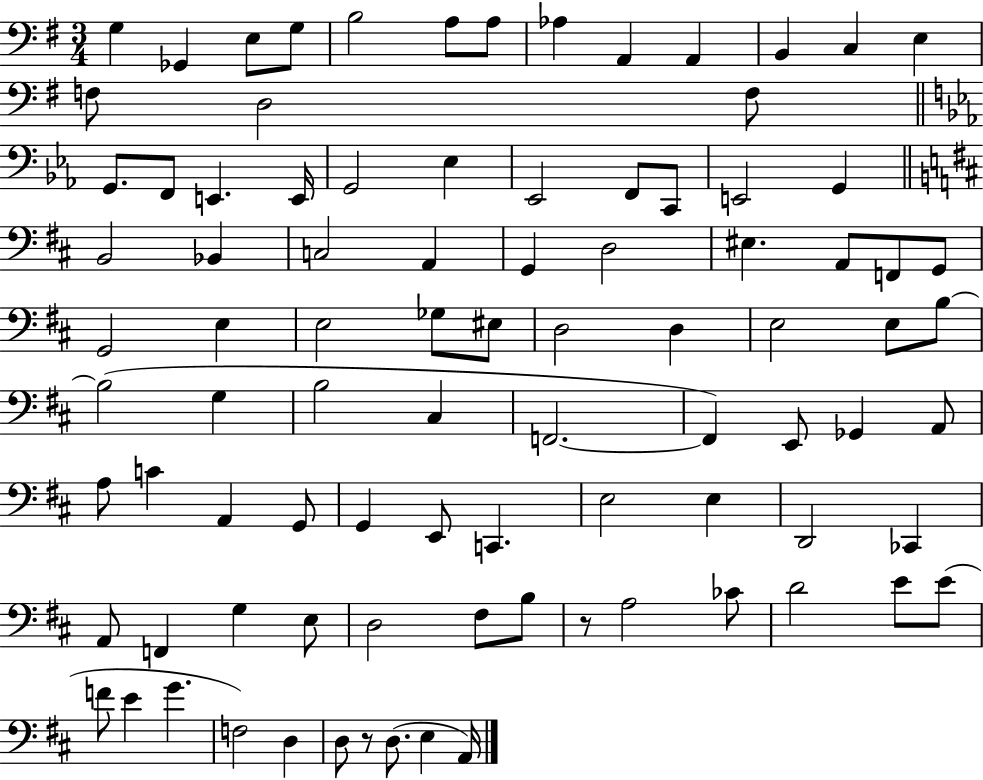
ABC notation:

X:1
T:
M:3/4
L:1/8
K:G clef=bass
G,2 _G,,2 E, =G, | B,4 A, A, | _A,2 =A,,2 =A,,2 | B,,2 C,2 E,2 |
=F, D,4 =F, ||
K:Eb clef=bass
G,,3/2 F,, =E,,3 =E,,/2 | G,,4 E,2 | E,,4 F,, C,, | =E,,4 G,,2 ||
K:D clef=bass
B,,4 _B,,2 | =C,4 A,,2 | G,,2 D,4 | ^E,3 A,, =F,, G,, |
G,,4 E,2 | E,4 _G, ^E, | D,4 D,2 | E,4 E, B,- |
(B,4 G,2 | B,4 C,2 | =F,,6- | =F,,2) E,, _G,,2 A,, |
A, =C2 A,,2 G,, | G,,2 E,, =C,,3 | E,4 E,2 | D,,4 _C,,2 |
A,, =F,,2 G,2 E, | D,4 F, B, | z A,4 _C | D4 E (E |
=F E2 G3 | =F,4) D,2 | D, z (D,3/2 E,2 A,,/2) |]